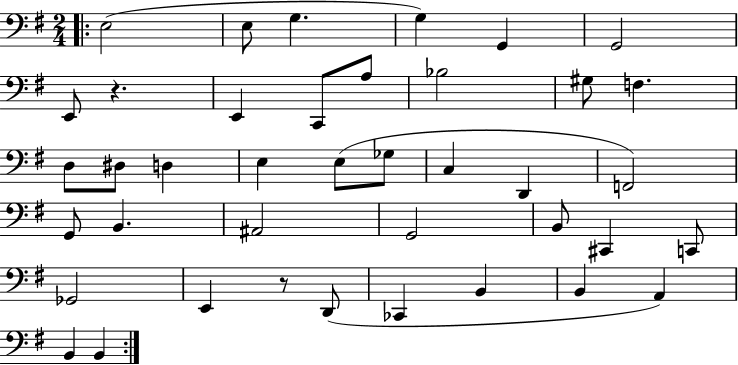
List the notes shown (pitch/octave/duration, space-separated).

E3/h E3/e G3/q. G3/q G2/q G2/h E2/e R/q. E2/q C2/e A3/e Bb3/h G#3/e F3/q. D3/e D#3/e D3/q E3/q E3/e Gb3/e C3/q D2/q F2/h G2/e B2/q. A#2/h G2/h B2/e C#2/q C2/e Gb2/h E2/q R/e D2/e Cb2/q B2/q B2/q A2/q B2/q B2/q